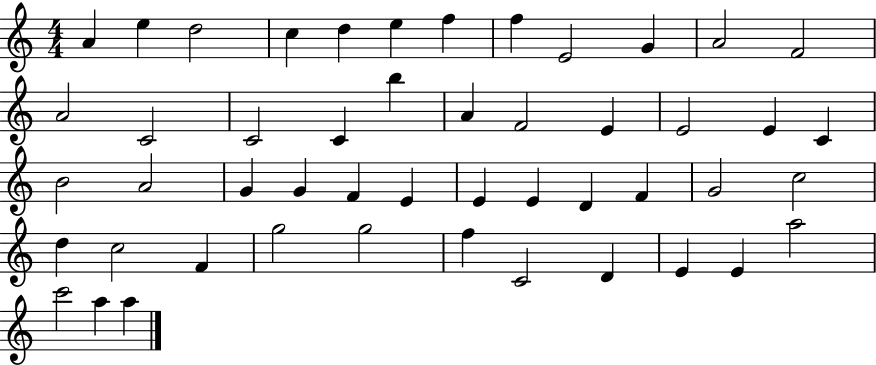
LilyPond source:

{
  \clef treble
  \numericTimeSignature
  \time 4/4
  \key c \major
  a'4 e''4 d''2 | c''4 d''4 e''4 f''4 | f''4 e'2 g'4 | a'2 f'2 | \break a'2 c'2 | c'2 c'4 b''4 | a'4 f'2 e'4 | e'2 e'4 c'4 | \break b'2 a'2 | g'4 g'4 f'4 e'4 | e'4 e'4 d'4 f'4 | g'2 c''2 | \break d''4 c''2 f'4 | g''2 g''2 | f''4 c'2 d'4 | e'4 e'4 a''2 | \break c'''2 a''4 a''4 | \bar "|."
}